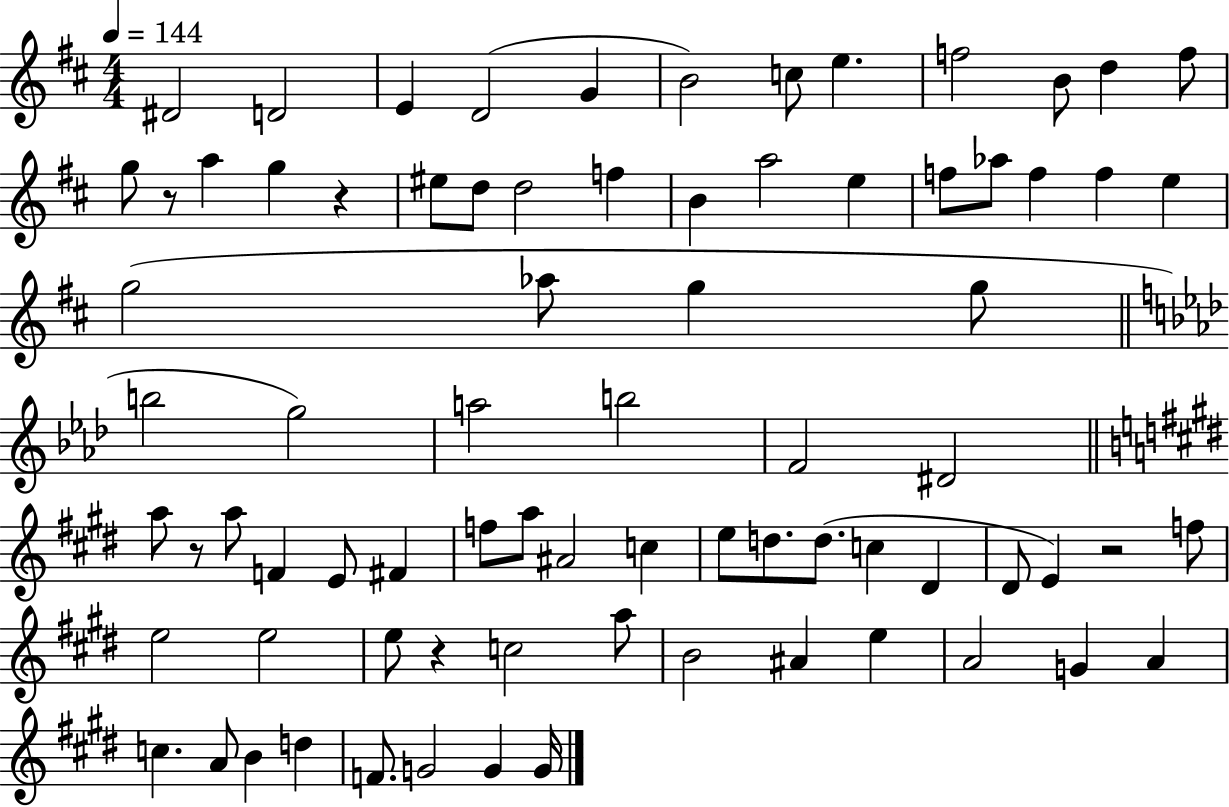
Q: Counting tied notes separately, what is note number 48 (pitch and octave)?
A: D5